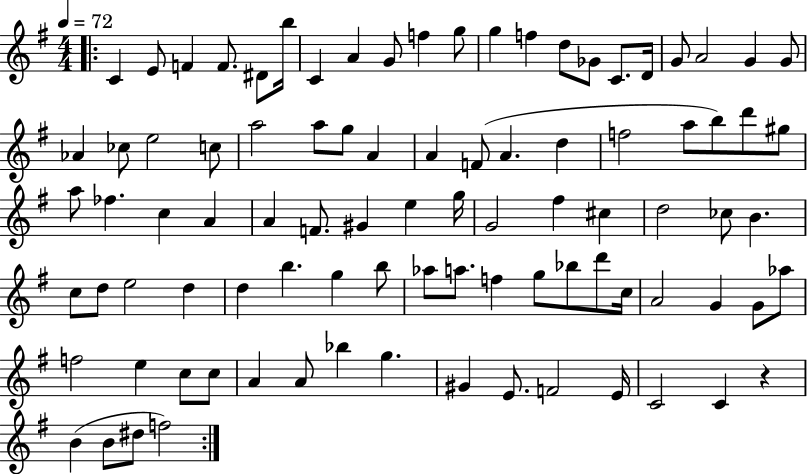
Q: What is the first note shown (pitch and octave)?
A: C4